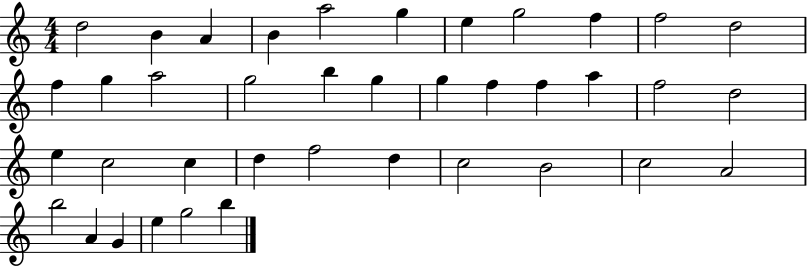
D5/h B4/q A4/q B4/q A5/h G5/q E5/q G5/h F5/q F5/h D5/h F5/q G5/q A5/h G5/h B5/q G5/q G5/q F5/q F5/q A5/q F5/h D5/h E5/q C5/h C5/q D5/q F5/h D5/q C5/h B4/h C5/h A4/h B5/h A4/q G4/q E5/q G5/h B5/q